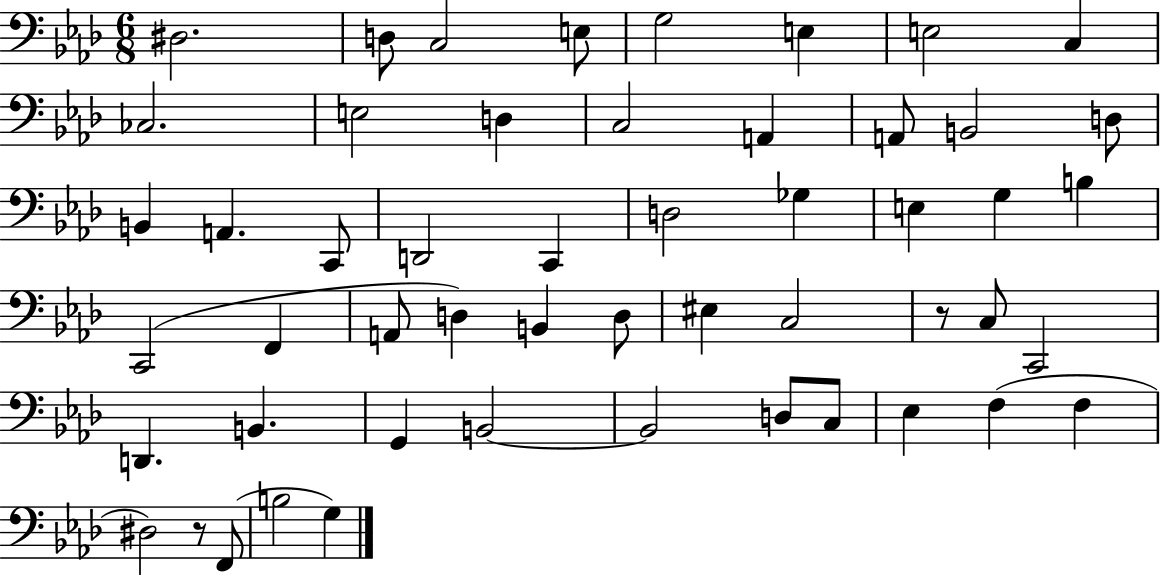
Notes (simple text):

D#3/h. D3/e C3/h E3/e G3/h E3/q E3/h C3/q Cb3/h. E3/h D3/q C3/h A2/q A2/e B2/h D3/e B2/q A2/q. C2/e D2/h C2/q D3/h Gb3/q E3/q G3/q B3/q C2/h F2/q A2/e D3/q B2/q D3/e E#3/q C3/h R/e C3/e C2/h D2/q. B2/q. G2/q B2/h B2/h D3/e C3/e Eb3/q F3/q F3/q D#3/h R/e F2/e B3/h G3/q